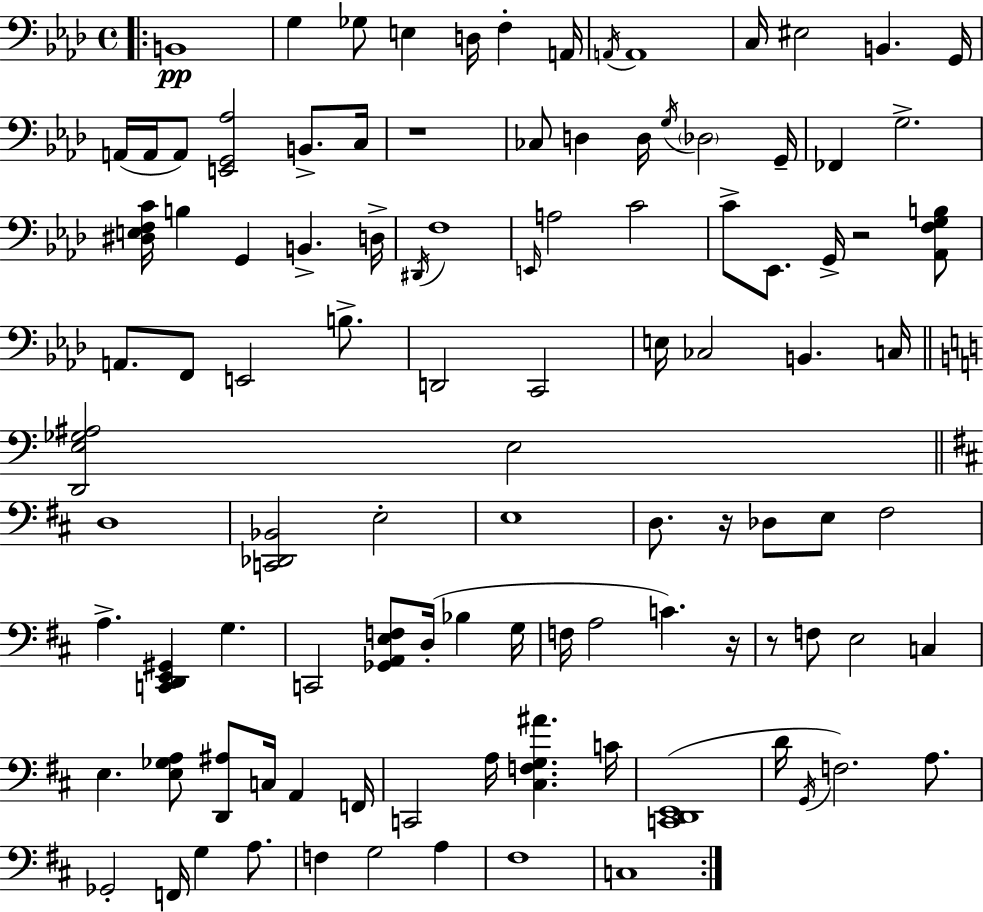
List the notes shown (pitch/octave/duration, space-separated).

B2/w G3/q Gb3/e E3/q D3/s F3/q A2/s {A2/s} A2/w C3/s E#3/h B2/q. G2/s A2/s A2/s A2/e [E2,G2,Ab3]/h B2/e. C3/s R/w Cb3/e D3/q D3/s {G3/s} Db3/h G2/s Fb2/q G3/h. [D#3,E3,F3,C4]/s B3/q G2/q B2/q. D3/s {D#2/s} F3/w {E2/s} A3/h C4/h C4/e Eb2/e. G2/s R/h [Ab2,F3,G3,B3]/e A2/e. F2/e E2/h B3/e. D2/h C2/h E3/s Cb3/h B2/q. C3/s [D2,E3,Gb3,A#3]/h E3/h D3/w [C2,Db2,Bb2]/h E3/h E3/w D3/e. R/s Db3/e E3/e F#3/h A3/q. [C2,D2,E2,G#2]/q G3/q. C2/h [Gb2,A2,E3,F3]/e D3/s Bb3/q G3/s F3/s A3/h C4/q. R/s R/e F3/e E3/h C3/q E3/q. [E3,Gb3,A3]/e [D2,A#3]/e C3/s A2/q F2/s C2/h A3/s [C#3,F3,G3,A#4]/q. C4/s [C2,D2,E2]/w D4/s {G2/s} F3/h. A3/e. Gb2/h F2/s G3/q A3/e. F3/q G3/h A3/q F#3/w C3/w